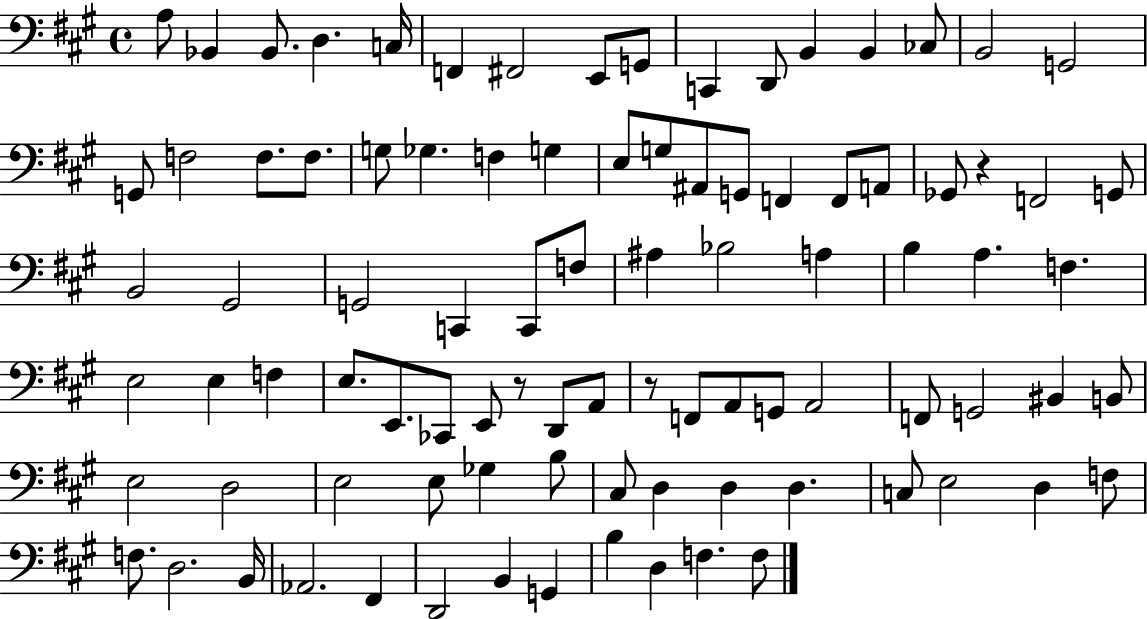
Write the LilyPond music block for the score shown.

{
  \clef bass
  \time 4/4
  \defaultTimeSignature
  \key a \major
  a8 bes,4 bes,8. d4. c16 | f,4 fis,2 e,8 g,8 | c,4 d,8 b,4 b,4 ces8 | b,2 g,2 | \break g,8 f2 f8. f8. | g8 ges4. f4 g4 | e8 g8 ais,8 g,8 f,4 f,8 a,8 | ges,8 r4 f,2 g,8 | \break b,2 gis,2 | g,2 c,4 c,8 f8 | ais4 bes2 a4 | b4 a4. f4. | \break e2 e4 f4 | e8. e,8. ces,8 e,8 r8 d,8 a,8 | r8 f,8 a,8 g,8 a,2 | f,8 g,2 bis,4 b,8 | \break e2 d2 | e2 e8 ges4 b8 | cis8 d4 d4 d4. | c8 e2 d4 f8 | \break f8. d2. b,16 | aes,2. fis,4 | d,2 b,4 g,4 | b4 d4 f4. f8 | \break \bar "|."
}